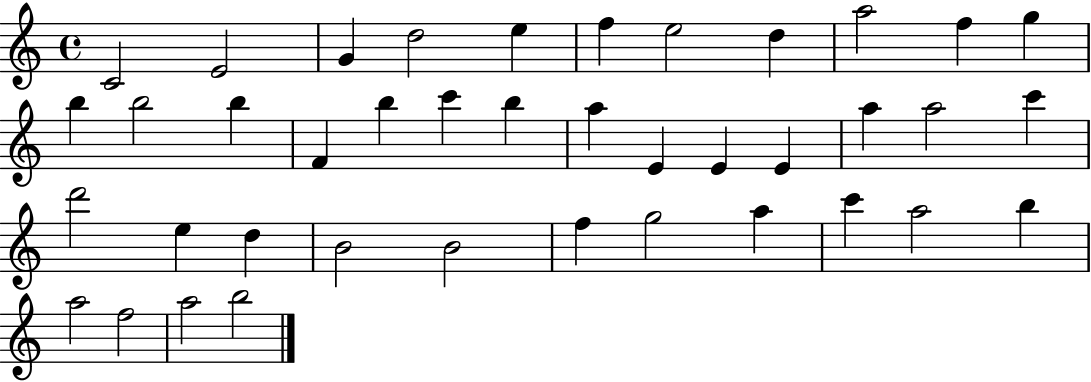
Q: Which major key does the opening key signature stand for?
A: C major